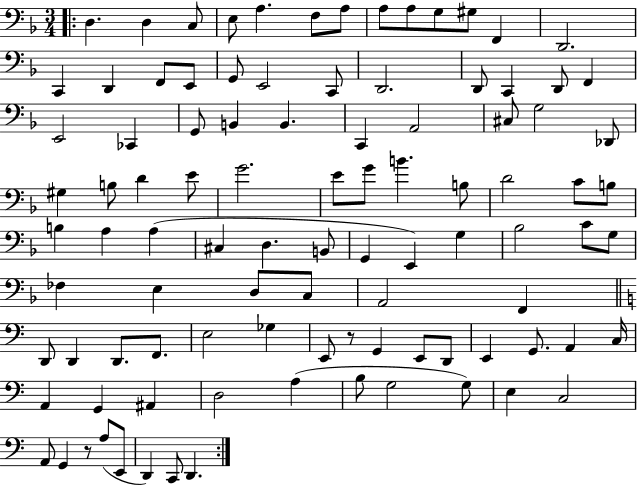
X:1
T:
M:3/4
L:1/8
K:F clef=bass
|: D,3 D,2 C, | E, A,3 F, A, | A, A, G, ^G, F,,2 | D,,6 |
C,,2 D,,2 F,, E,, | G,, E,,4 C,, | D,,6 | D,, C,,2 D,, F,,2 |
E,,4 _C,,2 | G,, =B,,2 =B,,3 | C,,2 A,,4 | ^C, G,4 _D,, |
^G,2 =B, D2 E | G6 | E G =B3 =B, | D4 C =B, |
=B,2 A,2 (A,2 | ^C,2 D,3 =B,, | G,,2 E,,2) G,2 | B,4 C G, |
_F,2 E,2 D, C, | A,,4 F,,2 ||
K:C clef=bass
D,, D,,2 D,,3/2 F,,3/2 | E,4 _G,2 | E,, z G,,2 E,, D,, | E,,2 G,,3/2 A,,2 C,/2 |
A,,2 G,,2 ^A,,2 | D,4 (A,2 | B, G,4 G,) | E,2 C,4 |
A,, G,,2 z (A, E,, | D,,2) C,, D,,3 :|